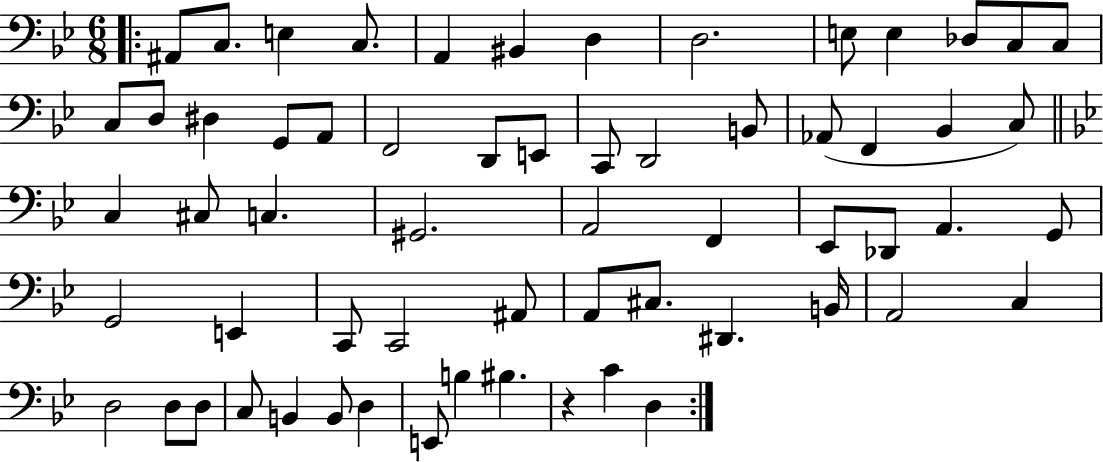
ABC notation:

X:1
T:
M:6/8
L:1/8
K:Bb clef=bass
|: ^A,, C,3/2 =E,2 C,3/2 | A,,2 ^B,,2 D,2 | D,6 | =E, =E,2 _D, C, C, |
C, D, ^D,2 G,, A,, | F,,4 D,, =E,, | C,, D,,4 =B,, | (_A,, F,,2 B,,2 C,) ||
K:Bb clef=bass
C,2 ^C, =C,3 | ^G,,6 | A,,4 F,,2 | E,, _D,, A,,3 G,, |
G,,4 =E,,2 | C,, C,,4 ^A,, | A,, ^C,3/2 ^D,,3 =B,,/2 | A,,4 C,2 |
D,4 D, D, | C, =B,,2 =B,, D,2 | =E,, =B,2 ^B,3 | z2 C2 D,2 :|